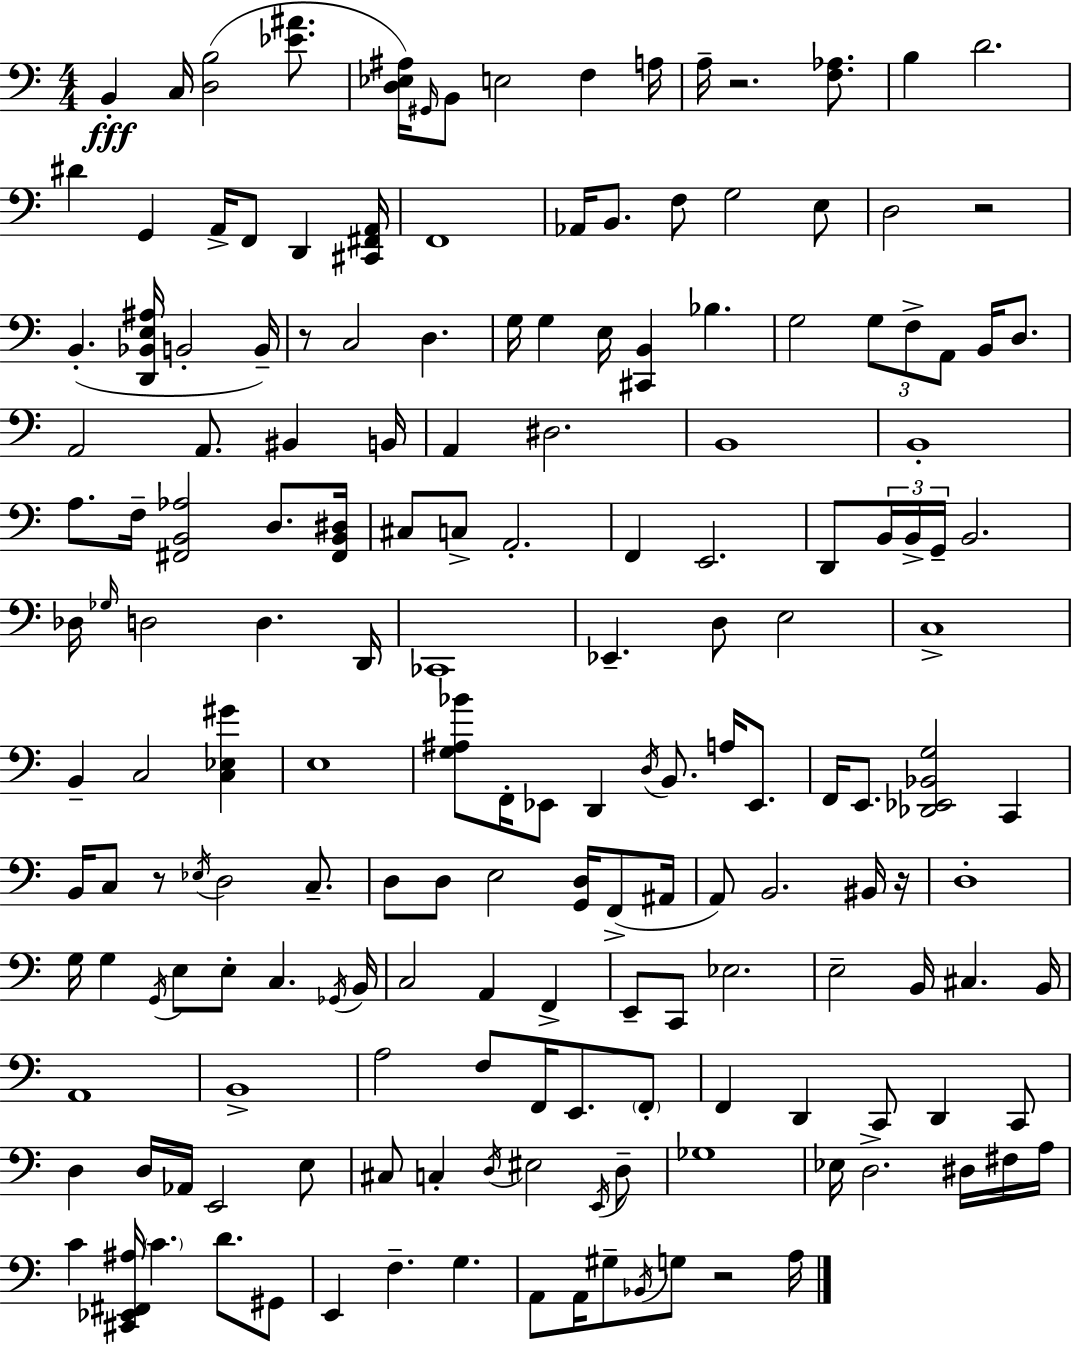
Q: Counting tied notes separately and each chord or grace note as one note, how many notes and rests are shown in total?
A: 175